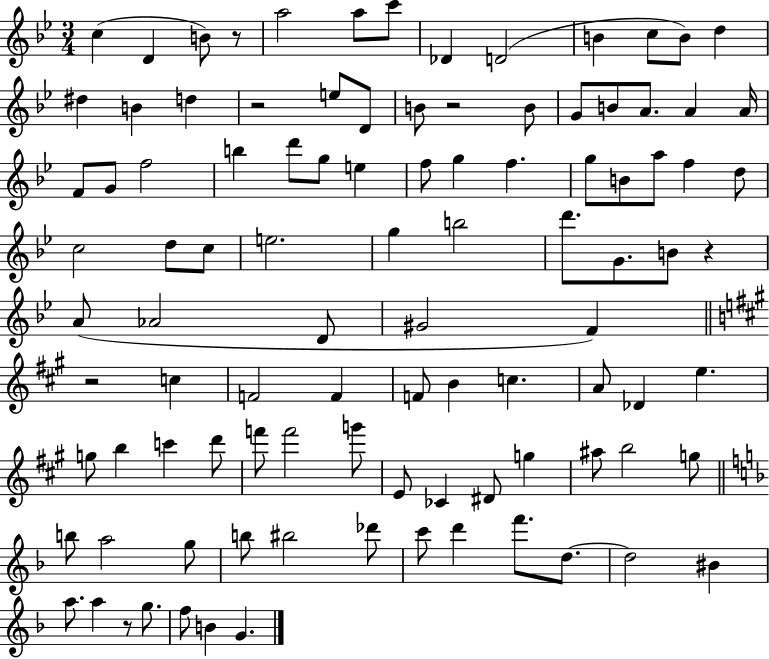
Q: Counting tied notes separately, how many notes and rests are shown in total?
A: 100